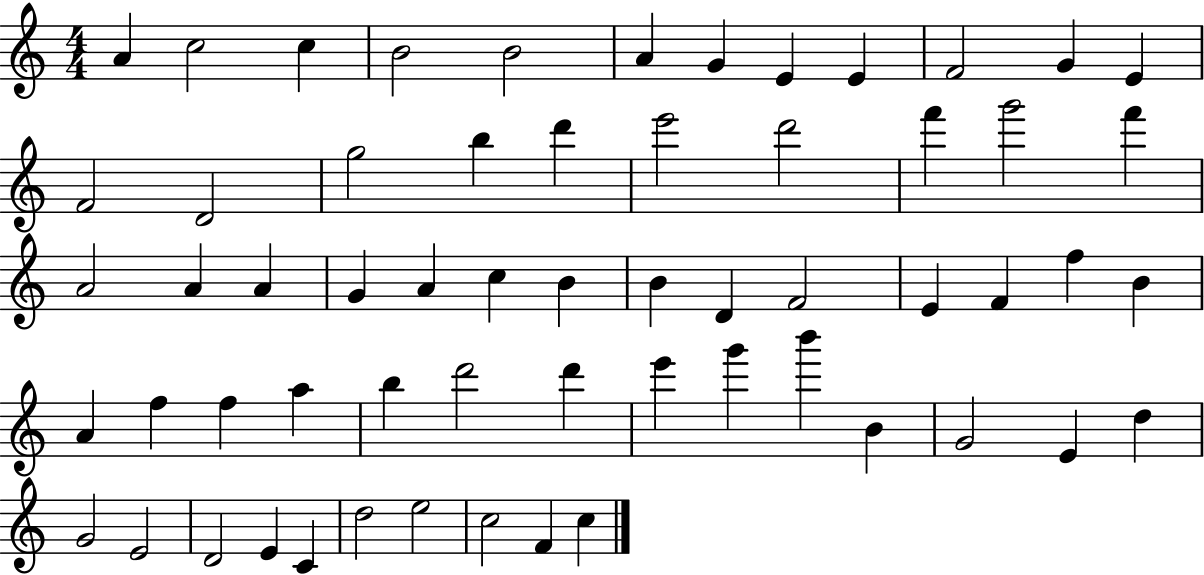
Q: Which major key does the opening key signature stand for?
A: C major